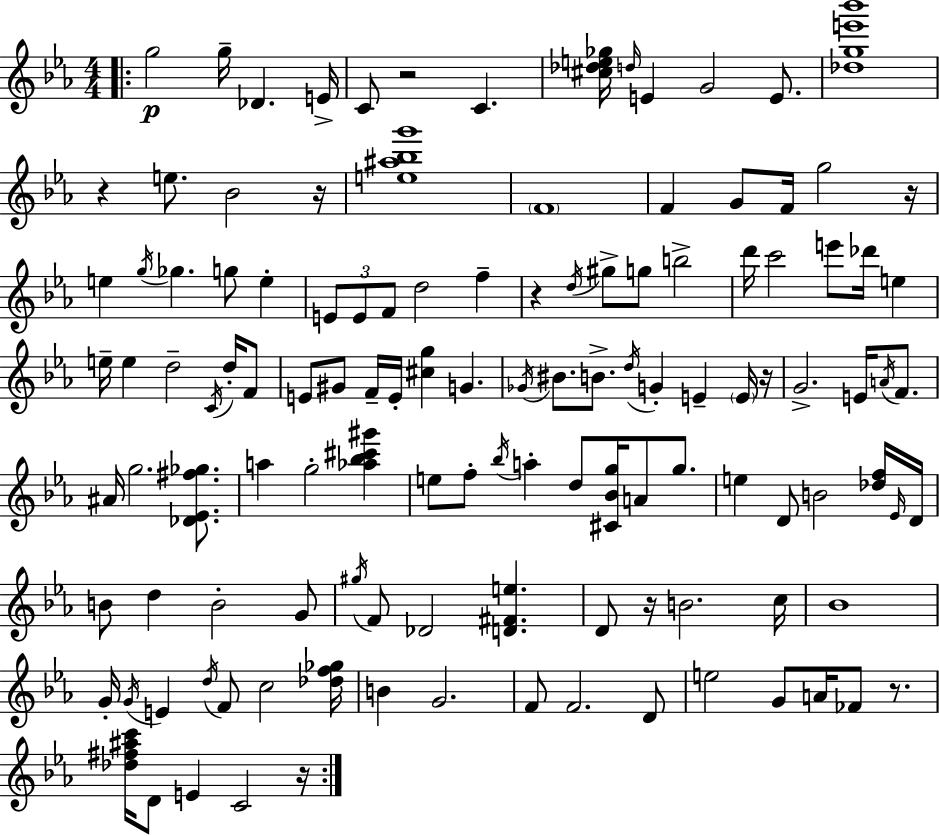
G5/h G5/s Db4/q. E4/s C4/e R/h C4/q. [C#5,Db5,E5,Gb5]/s {D5/s} E4/q G4/h E4/e. [Db5,G5,E6,Bb6]/w R/q E5/e. Bb4/h R/s [E5,A#5,Bb5,G6]/w F4/w F4/q G4/e F4/s G5/h R/s E5/q {G5/s} Gb5/q. G5/e E5/q 3(E4/e E4/e F4/e) D5/h F5/q R/q {D5/s} G#5/e G5/e B5/h D6/s C6/h E6/e Db6/s E5/q E5/s E5/q D5/h {C4/s} D5/s F4/e E4/e G#4/e F4/s E4/s [C#5,G5]/q G4/q. {Gb4/s} B#4/e. B4/e. {D5/s} G4/q E4/q E4/s R/s G4/h. E4/s {A4/s} F4/e. A#4/s G5/h. [Db4,Eb4,F#5,Gb5]/e. A5/q G5/h [Ab5,Bb5,C#6,G#6]/q E5/e F5/e {Bb5/s} A5/q D5/e [C#4,Bb4,G5]/s A4/e G5/e. E5/q D4/e B4/h [Db5,F5]/s {Eb4/s} D4/s B4/e D5/q B4/h G4/e {G#5/s} F4/e Db4/h [D4,F#4,E5]/q. D4/e R/s B4/h. C5/s Bb4/w G4/s {G4/s} E4/q {D5/s} F4/e C5/h [Db5,F5,Gb5]/s B4/q G4/h. F4/e F4/h. D4/e E5/h G4/e A4/s Fb4/e R/e. [Db5,F#5,A#5,C6]/s D4/e E4/q C4/h R/s